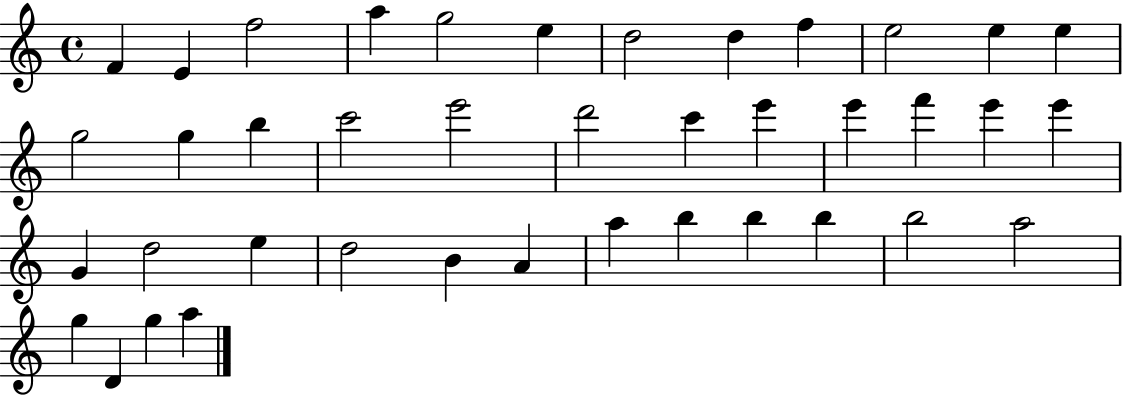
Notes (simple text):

F4/q E4/q F5/h A5/q G5/h E5/q D5/h D5/q F5/q E5/h E5/q E5/q G5/h G5/q B5/q C6/h E6/h D6/h C6/q E6/q E6/q F6/q E6/q E6/q G4/q D5/h E5/q D5/h B4/q A4/q A5/q B5/q B5/q B5/q B5/h A5/h G5/q D4/q G5/q A5/q